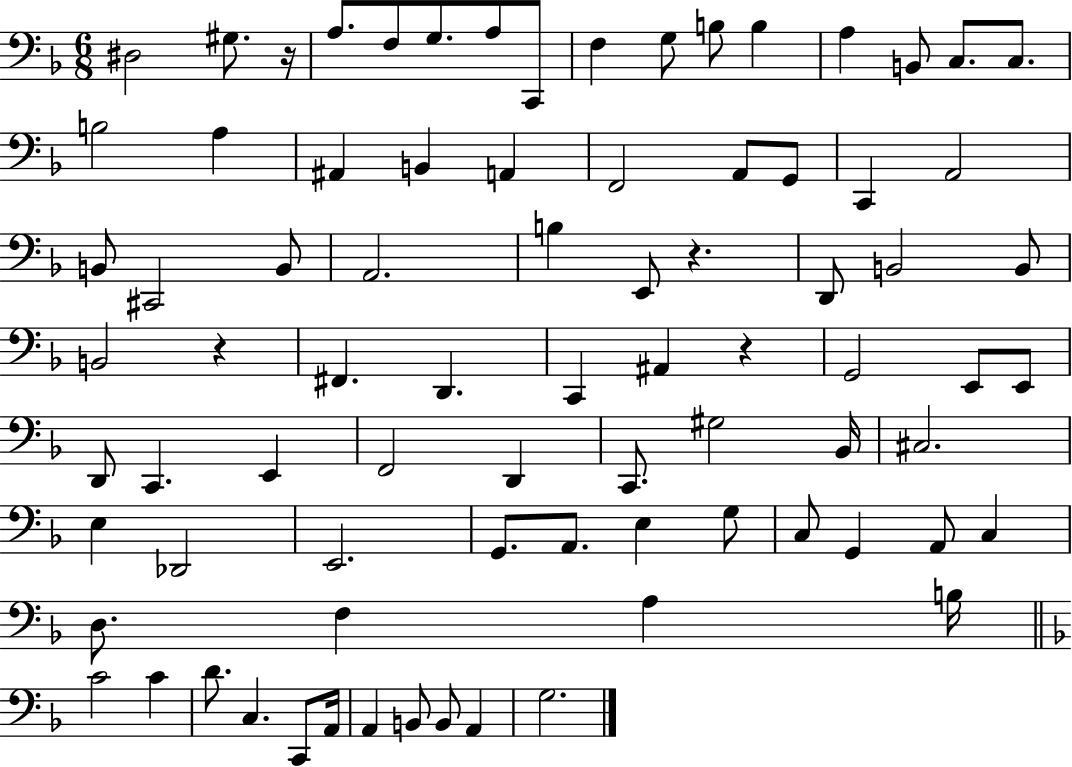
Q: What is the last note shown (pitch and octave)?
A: G3